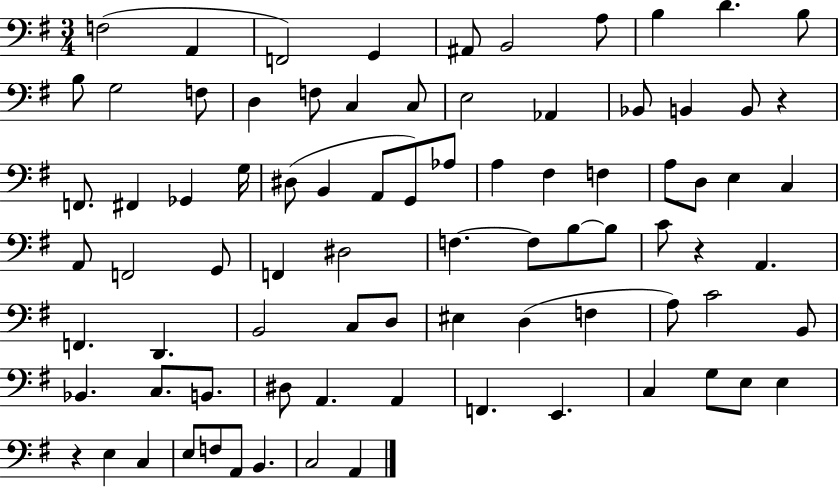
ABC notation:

X:1
T:
M:3/4
L:1/8
K:G clef=bass
(=F,4 A,,2 | =F,,4) G,,2 | ^A,, B,,4 =A, | B,2 D3 B, |
B, G,4 =F, | D,2 =F, C,2 C, | E,4 _A,,2 | _B,, =B,,2 =B,, z2 |
=F,,3/2 ^F,,2 _G,,2 =G,/2 | (^D, B,,2 A,, G,,) _A, | A,2 F,2 =F,2 | A, D, E,2 C,2 |
A,, =F,,4 G,, | =F,,2 ^D,4 | =F,3- =F, B,- B, | C z2 A,,3 |
=F,,3 D,,3 | B,,4 C, D, | ^E,2 (D,2 =F,2 | A,) C4 B,, |
_B,,3 C,3/2 =B,,3/2 | ^D, A,,3 A,,2 | =F,,3 E,,3 | C,2 G, E, E,2 |
z2 E,2 C,2 | E, =F, A,, B,,3 | C,4 A,,2 |]